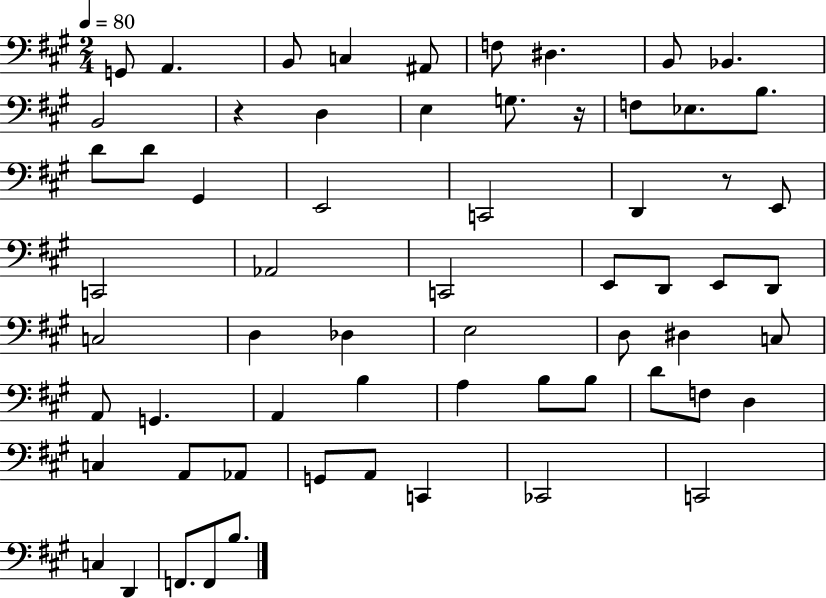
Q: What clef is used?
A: bass